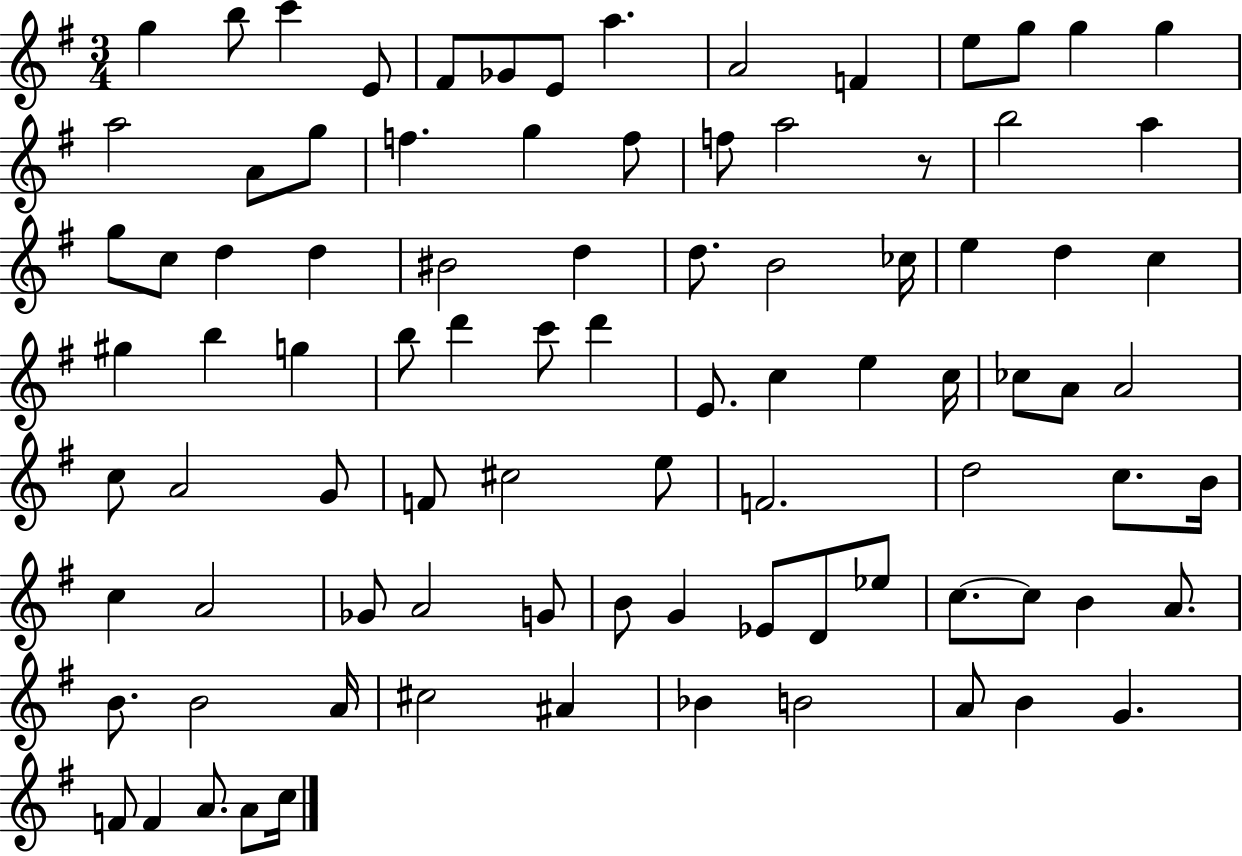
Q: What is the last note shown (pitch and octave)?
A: C5